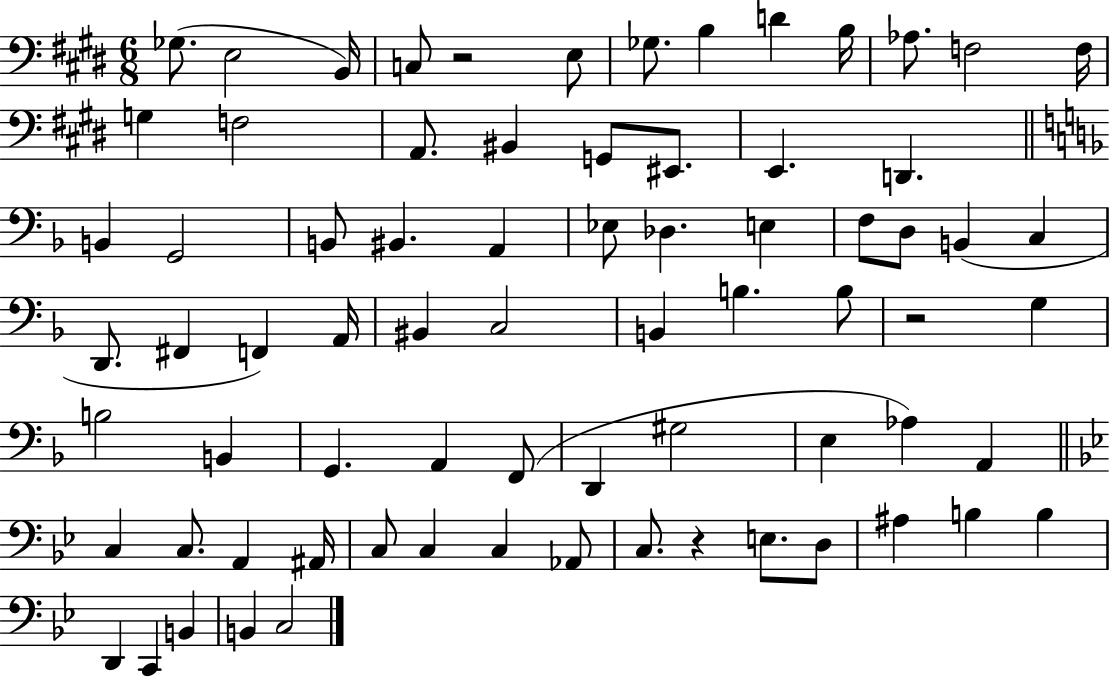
{
  \clef bass
  \numericTimeSignature
  \time 6/8
  \key e \major
  ges8.( e2 b,16) | c8 r2 e8 | ges8. b4 d'4 b16 | aes8. f2 f16 | \break g4 f2 | a,8. bis,4 g,8 eis,8. | e,4. d,4. | \bar "||" \break \key f \major b,4 g,2 | b,8 bis,4. a,4 | ees8 des4. e4 | f8 d8 b,4( c4 | \break d,8. fis,4 f,4) a,16 | bis,4 c2 | b,4 b4. b8 | r2 g4 | \break b2 b,4 | g,4. a,4 f,8( | d,4 gis2 | e4 aes4) a,4 | \break \bar "||" \break \key bes \major c4 c8. a,4 ais,16 | c8 c4 c4 aes,8 | c8. r4 e8. d8 | ais4 b4 b4 | \break d,4 c,4 b,4 | b,4 c2 | \bar "|."
}